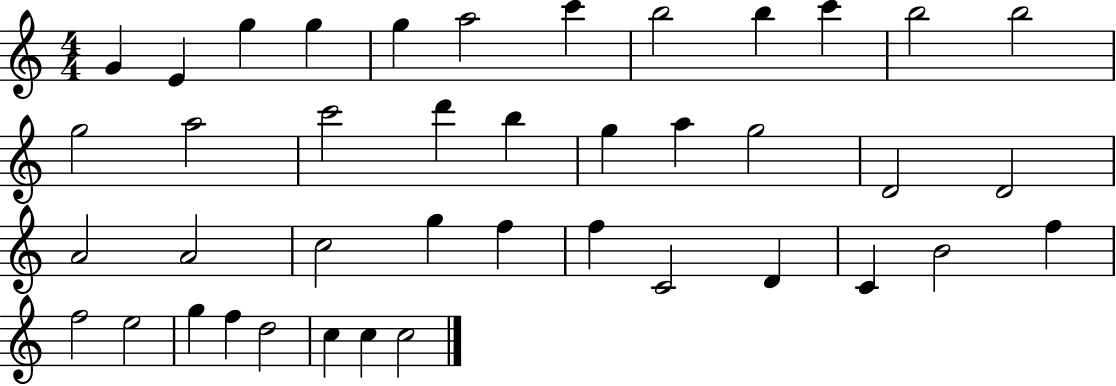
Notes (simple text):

G4/q E4/q G5/q G5/q G5/q A5/h C6/q B5/h B5/q C6/q B5/h B5/h G5/h A5/h C6/h D6/q B5/q G5/q A5/q G5/h D4/h D4/h A4/h A4/h C5/h G5/q F5/q F5/q C4/h D4/q C4/q B4/h F5/q F5/h E5/h G5/q F5/q D5/h C5/q C5/q C5/h